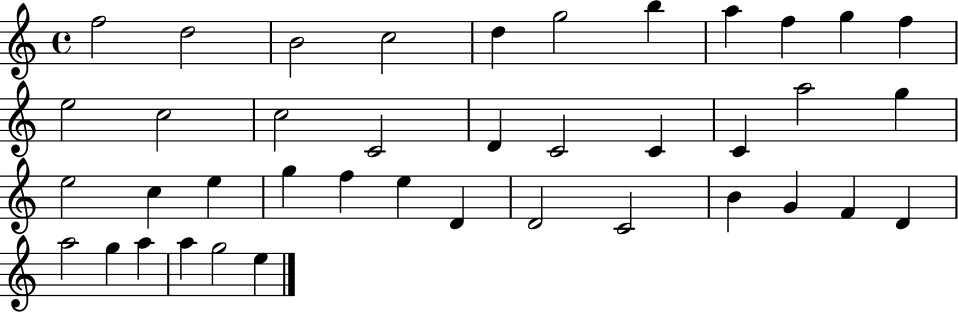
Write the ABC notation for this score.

X:1
T:
M:C
L:1/8
K:C
f4 d4 | B4 c4 | d2 g4 b2 | a2 f2 g2 f2 |
e4 c4 | c4 C4 | D2 C4 C2 | C2 a4 g2 |
e4 c2 e2 | g2 f2 e2 D2 | D4 C4 | B2 G2 F2 D2 |
a4 g2 a2 | a2 g4 e2 |]